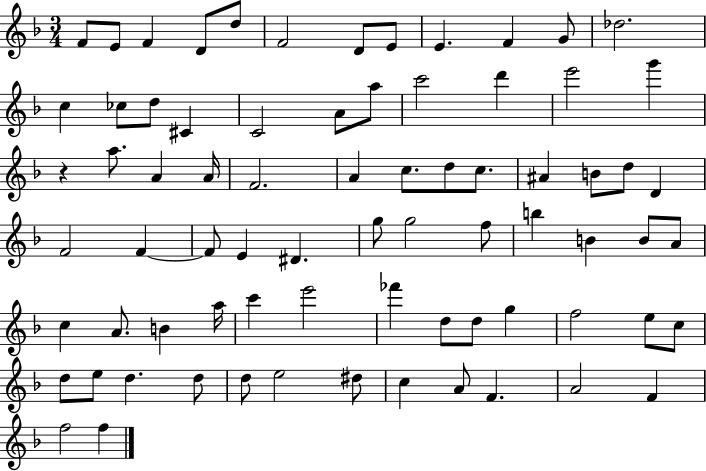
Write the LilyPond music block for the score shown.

{
  \clef treble
  \numericTimeSignature
  \time 3/4
  \key f \major
  f'8 e'8 f'4 d'8 d''8 | f'2 d'8 e'8 | e'4. f'4 g'8 | des''2. | \break c''4 ces''8 d''8 cis'4 | c'2 a'8 a''8 | c'''2 d'''4 | e'''2 g'''4 | \break r4 a''8. a'4 a'16 | f'2. | a'4 c''8. d''8 c''8. | ais'4 b'8 d''8 d'4 | \break f'2 f'4~ | f'8 e'4 dis'4. | g''8 g''2 f''8 | b''4 b'4 b'8 a'8 | \break c''4 a'8. b'4 a''16 | c'''4 e'''2 | fes'''4 d''8 d''8 g''4 | f''2 e''8 c''8 | \break d''8 e''8 d''4. d''8 | d''8 e''2 dis''8 | c''4 a'8 f'4. | a'2 f'4 | \break f''2 f''4 | \bar "|."
}